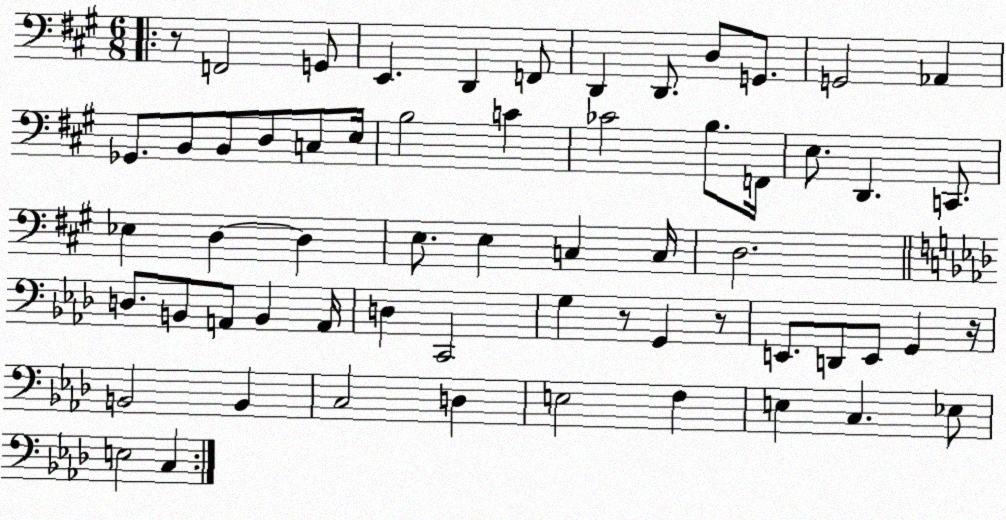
X:1
T:
M:6/8
L:1/8
K:A clef=bass
|: z =F,,4 =G,, | E,,3 D,,2 =F,, | D,,2 D,,3/2 D, =G,,3/2 | =G,,4 _A,,2 |
_G,,3/2 B,, B,, D, =C, E,/2 | B,4 =C2 | _C4 B,3/2 =F,,/2 | E,3/2 D,,3 =C,,3/2 |
_E,2 D,2- D,2 | E,3/2 E,2 =C,2 =C,/2 | D,6 ||
K:Fm clef=bass
=D,3/2 =B,, =A,, =B,,2 =A,,/2 | =D,2 C,,4 | G,2 z G,,2 z | =E,,3/2 =D,, =E,, G,,2 z/2 |
=B,,4 =B,,2 | C,4 =D,2 | =E,4 F,2 | =E,2 C,3 _E, |
=E,4 C,2 :|